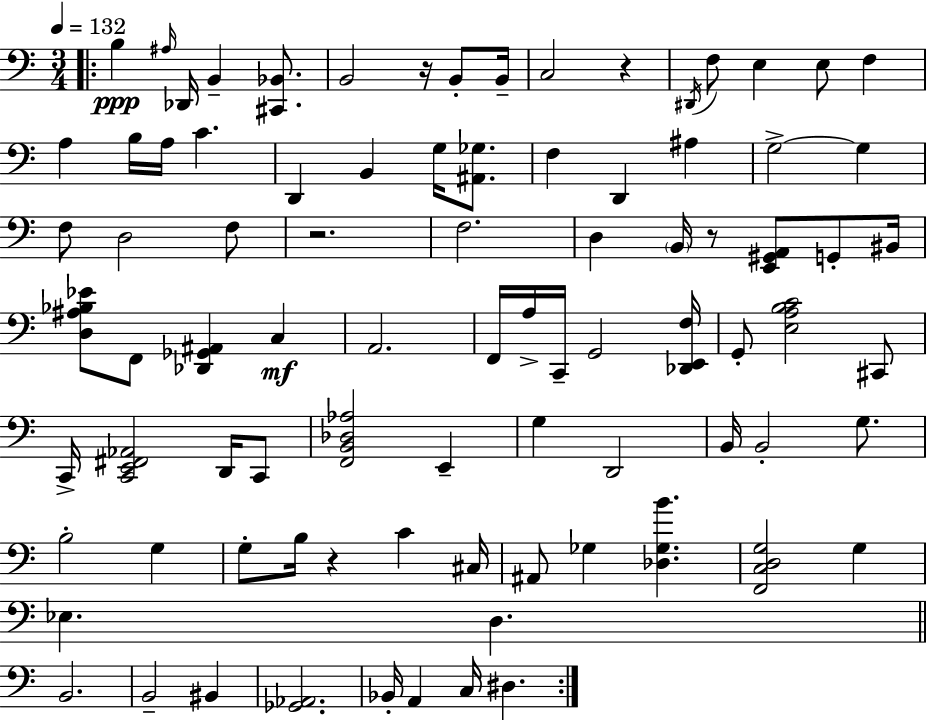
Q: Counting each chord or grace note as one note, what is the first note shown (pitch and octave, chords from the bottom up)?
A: B3